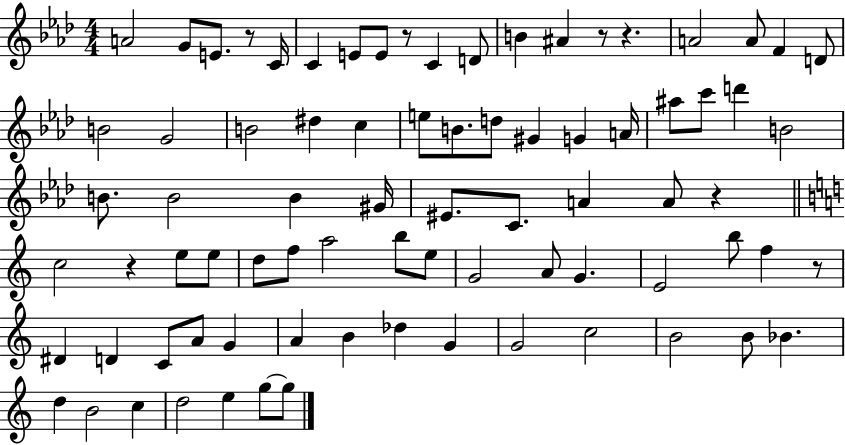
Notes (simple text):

A4/h G4/e E4/e. R/e C4/s C4/q E4/e E4/e R/e C4/q D4/e B4/q A#4/q R/e R/q. A4/h A4/e F4/q D4/e B4/h G4/h B4/h D#5/q C5/q E5/e B4/e. D5/e G#4/q G4/q A4/s A#5/e C6/e D6/q B4/h B4/e. B4/h B4/q G#4/s E#4/e. C4/e. A4/q A4/e R/q C5/h R/q E5/e E5/e D5/e F5/e A5/h B5/e E5/e G4/h A4/e G4/q. E4/h B5/e F5/q R/e D#4/q D4/q C4/e A4/e G4/q A4/q B4/q Db5/q G4/q G4/h C5/h B4/h B4/e Bb4/q. D5/q B4/h C5/q D5/h E5/q G5/e G5/e